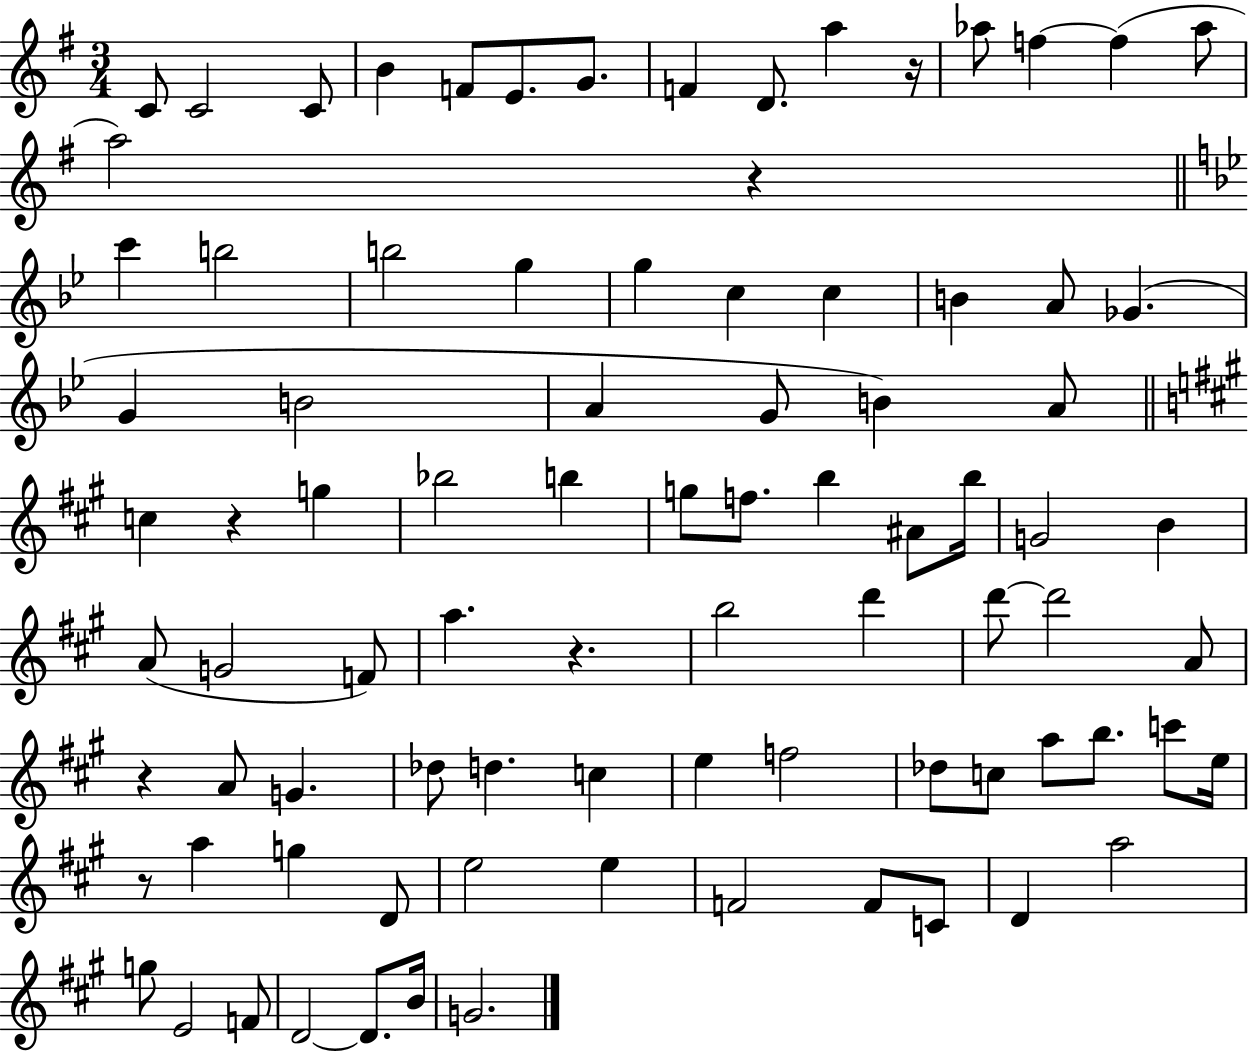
X:1
T:
M:3/4
L:1/8
K:G
C C4 C | B2 =F E3/2 G3/2 | =F2 D3/2 a2 z/2 | _a =f2- (=f2 _a |
a4) z2 ||
K:Bb
c'2 =b4 | =b4 g2 | g2 c2 c2 | =B2 A (_G3 |
G2 =B4 | A2 G =B2) A ||
K:A
=c2 z2 =g2 | _b4 =b2 | =g =f3/2 b2 ^A b/2 | =G4 B2 |
(A =G4 =F) | a3 z3 | b4 d'2 | d'- d'4 A |
z2 A =G3 | _d =d3 =c2 | e2 =f4 | _d =c a b3/2 =c' e/2 |
z a2 =g2 D | e4 e2 | =F4 =F =C | D2 a4 |
=g E4 =F | D4- D3/2 B/2 | =G6 |]